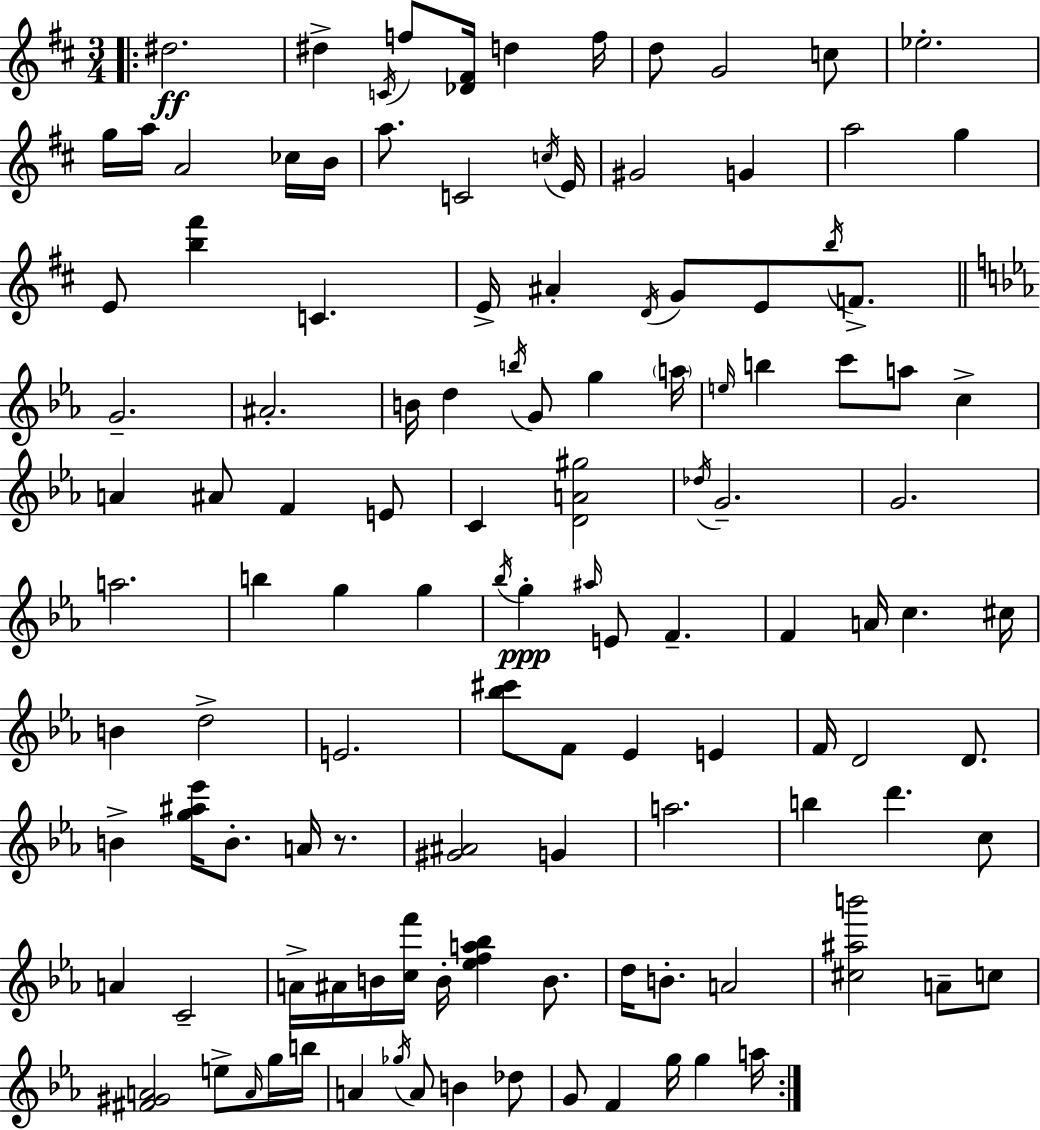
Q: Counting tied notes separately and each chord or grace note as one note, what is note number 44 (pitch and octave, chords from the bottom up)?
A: B5